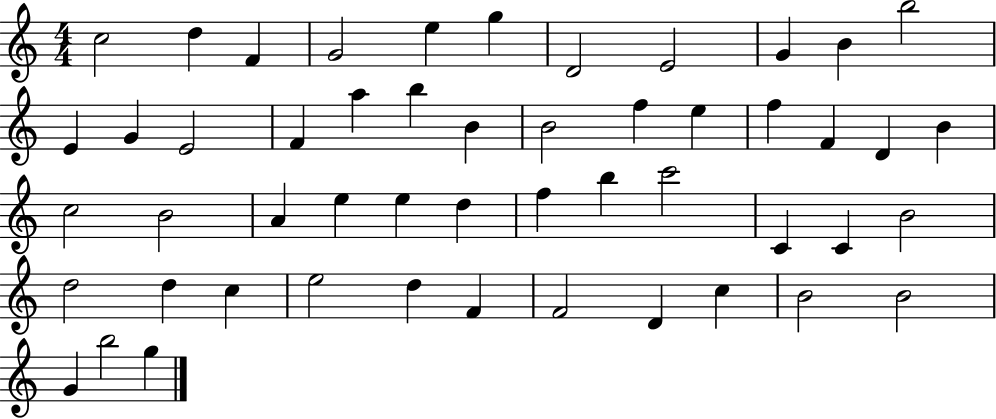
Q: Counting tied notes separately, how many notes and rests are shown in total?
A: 51